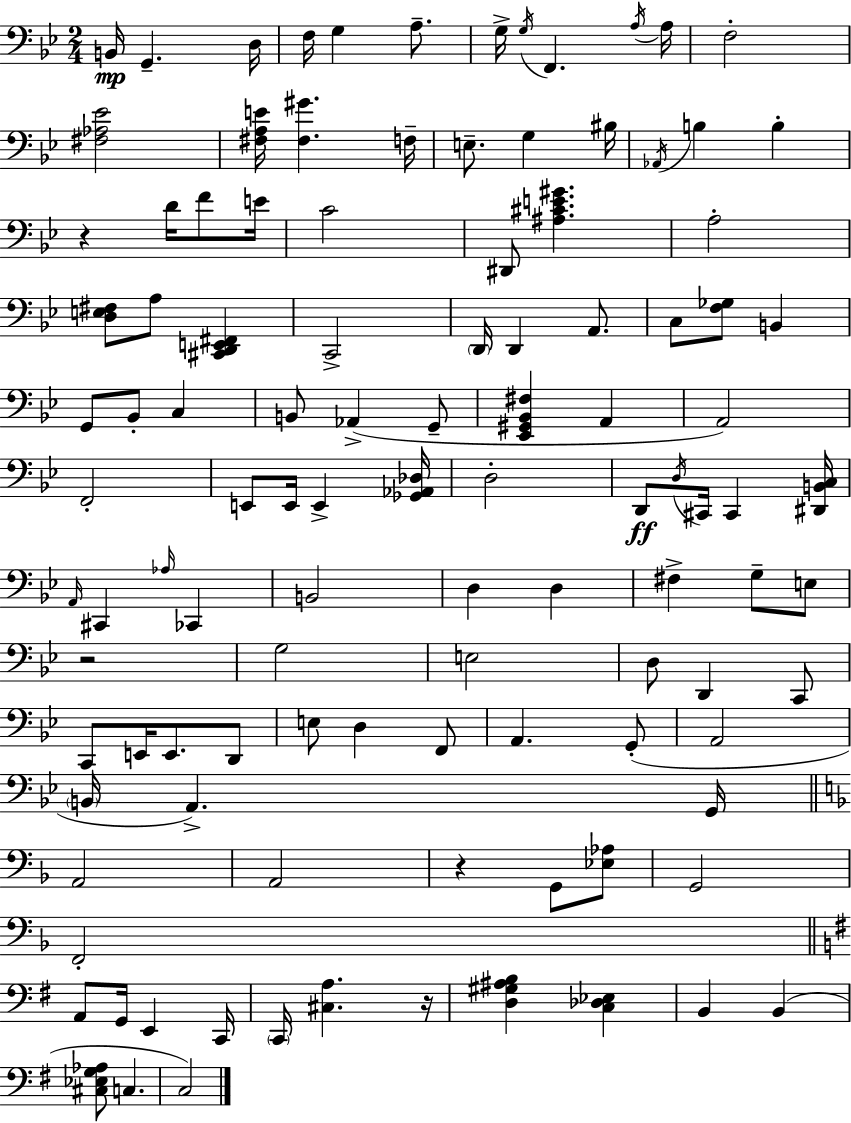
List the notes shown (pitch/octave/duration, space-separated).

B2/s G2/q. D3/s F3/s G3/q A3/e. G3/s {G3/s} F2/q. {A3/s} A3/s F3/h [F#3,Ab3,Eb4]/h [F#3,A3,E4]/s [F#3,G#4]/q. F3/s E3/e. G3/q B#3/s {Ab2/s} B3/q B3/q R/q D4/s F4/e E4/s C4/h D#2/e [A#3,C#4,E4,G#4]/q. A3/h [D3,E3,F#3]/e A3/e [C#2,D2,E2,F#2]/q C2/h D2/s D2/q A2/e. C3/e [F3,Gb3]/e B2/q G2/e Bb2/e C3/q B2/e Ab2/q G2/e [Eb2,G#2,Bb2,F#3]/q A2/q A2/h F2/h E2/e E2/s E2/q [Gb2,Ab2,Db3]/s D3/h D2/e {D3/s} C#2/s C#2/q [D#2,B2,C3]/s {A2/s} C#2/q {Ab3/s} Cb2/q B2/h D3/q D3/q F#3/q G3/e E3/e R/h G3/h E3/h D3/e D2/q C2/e C2/e E2/s E2/e. D2/e E3/e D3/q F2/e A2/q. G2/e A2/h B2/s A2/q. G2/s A2/h A2/h R/q G2/e [Eb3,Ab3]/e G2/h F2/h A2/e G2/s E2/q C2/s C2/s [C#3,A3]/q. R/s [D3,G#3,A#3,B3]/q [C3,Db3,Eb3]/q B2/q B2/q [C#3,Eb3,G3,Ab3]/e C3/q. C3/h